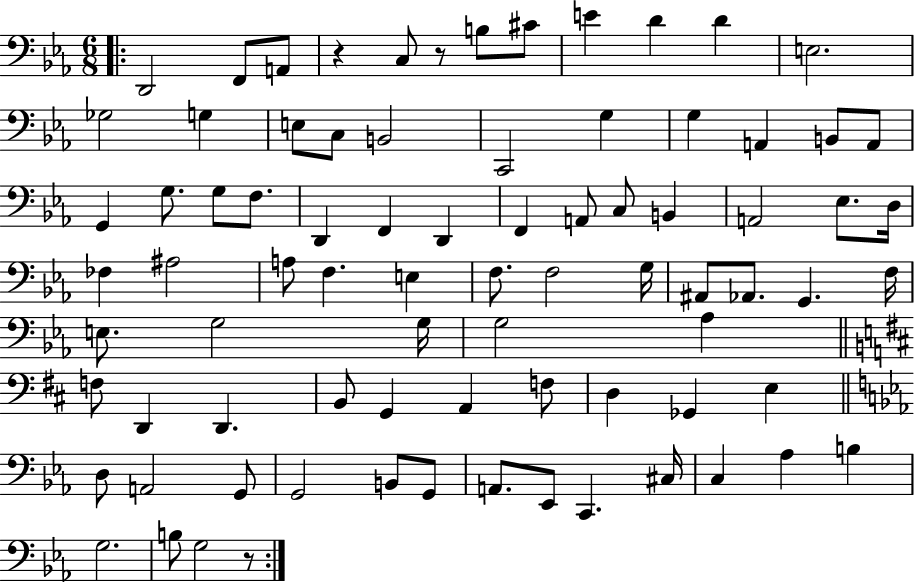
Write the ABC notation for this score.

X:1
T:
M:6/8
L:1/8
K:Eb clef=bass
|: D,,4 F,, =A,, | z2 C, z =B, ^C | =E2 D2 D2 | =E,6 |
_G,4 =G,2 | =E, C, =B,,4 | C,,4 G,2 | G,2 =A,,2 =B,, =A,, |
G,,2 G,3/2 G, F,3/2 | D,,2 F,,2 D,,2 | F,,2 =A,, C, =B,,2 | =A,,4 E,3/2 D,/2 |
_F,2 ^A,4 | =A, F,3 =E,2 | F,3/2 F,4 G,/2 | ^A,, _A,,3/2 G,,3 F,/2 |
=E,3/2 G,4 G,/2 | G,4 A,2 ||
K:D clef=bass
=F, D,,2 D,,3 | B,, G,,2 A,,2 =F, | D,2 _G,,2 E,2 ||
K:Eb clef=bass
D, =A,,4 G,, | G,,4 =B,, G,, | =A,,3/2 E,, C,,3 ^C,/2 | C,2 A,2 =B,2 |
G,6 | =B, G,4 z :|